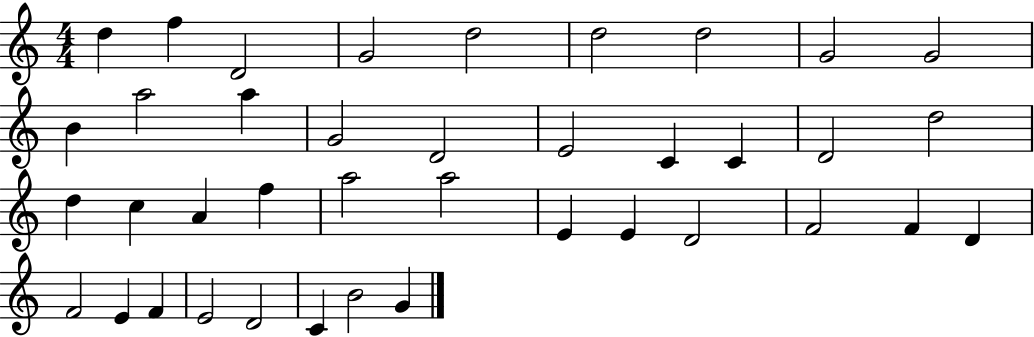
{
  \clef treble
  \numericTimeSignature
  \time 4/4
  \key c \major
  d''4 f''4 d'2 | g'2 d''2 | d''2 d''2 | g'2 g'2 | \break b'4 a''2 a''4 | g'2 d'2 | e'2 c'4 c'4 | d'2 d''2 | \break d''4 c''4 a'4 f''4 | a''2 a''2 | e'4 e'4 d'2 | f'2 f'4 d'4 | \break f'2 e'4 f'4 | e'2 d'2 | c'4 b'2 g'4 | \bar "|."
}